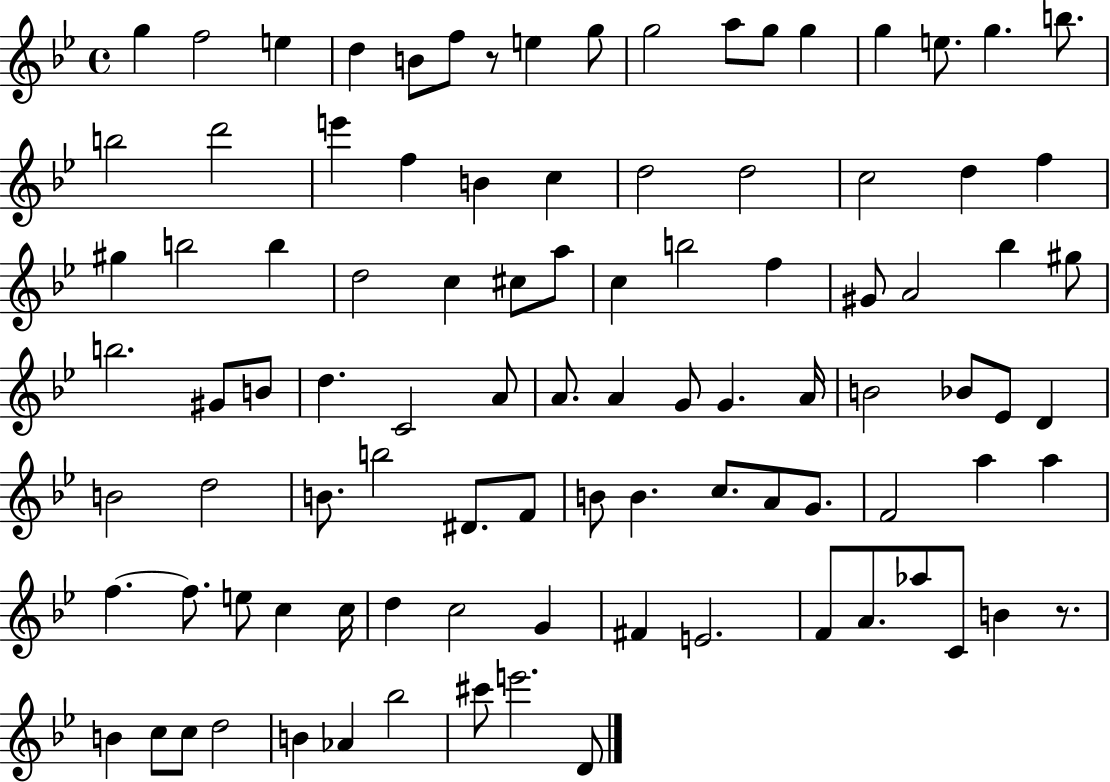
X:1
T:
M:C
L:1/8
K:Bb
g2 f4 =e2 | d2 =B f z =e2 g | g4 a g g2 | g2 =e3/2 g3 =b3/2 |
=b4 d'4 | =e'2 f2 =B2 c2 | d4 d4 | c4 d2 f2 |
^g2 =b4 =b2 | d4 c2 ^c a | c2 =b4 f2 | ^G A4 b2 ^g |
=b6 ^G =B | d3 C4 A | A3/2 A2 G G3 A/2 | =B4 _B E D2 |
=B4 d4 | =B3/2 =b4 ^D3/2 F | =B =B3 c3/2 A G3/2 | F4 a2 a2 |
f3- f3/2 =e c2 c/2 | d2 c4 G2 | ^F2 =E6 | F A3/2 _a C =B2 z3/2 |
=B2 c c d4 | =B2 _A2 _b4 | ^c' =e'6 D |]